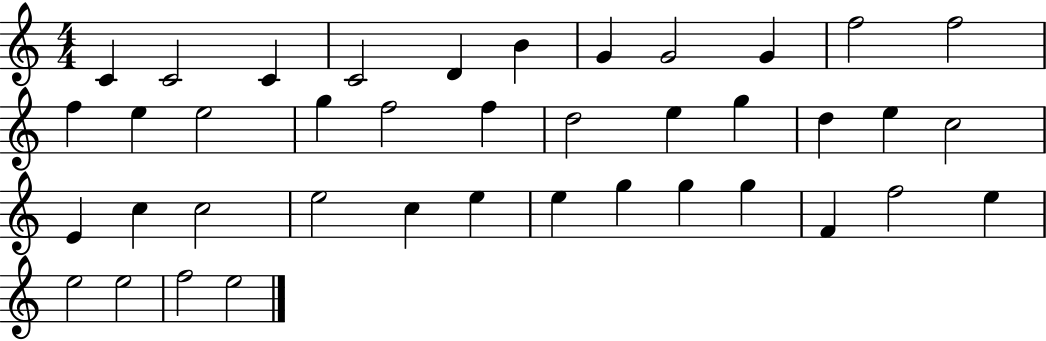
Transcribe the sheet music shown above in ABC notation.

X:1
T:
M:4/4
L:1/8
K:C
C2 C4 C2 | C4 D2 B2 | G2 G4 G2 | f4 f4 |
f2 e2 e4 | g2 f4 f2 | d4 e2 g2 | d2 e2 c4 |
E2 c2 c4 | e4 c2 e2 | e2 g2 g2 g2 | F2 f4 e2 |
e4 e4 | f4 e4 |]